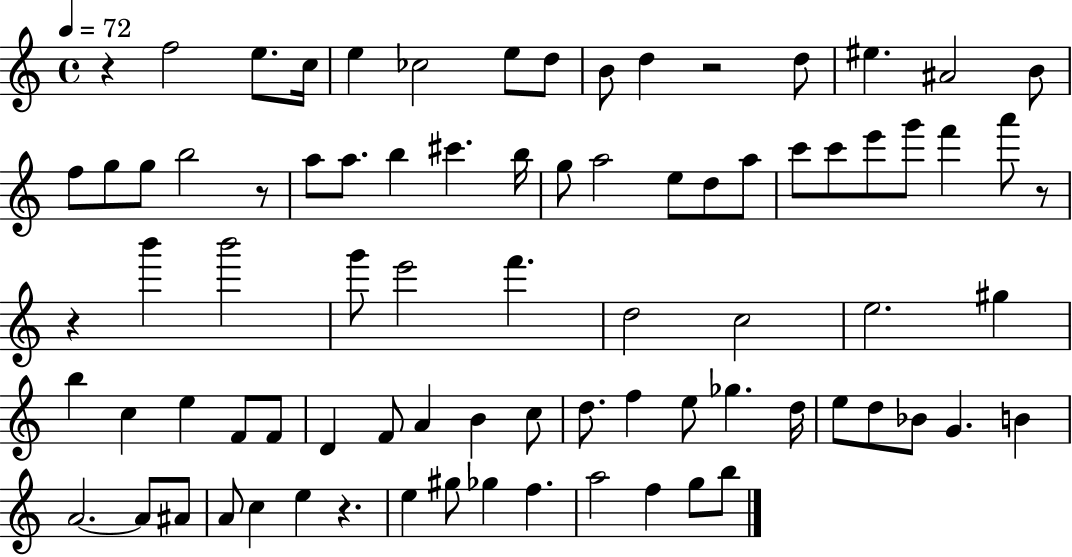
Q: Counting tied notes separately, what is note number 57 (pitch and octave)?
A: D5